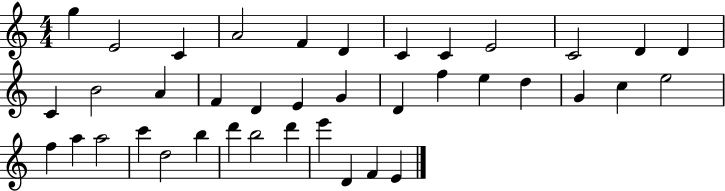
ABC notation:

X:1
T:
M:4/4
L:1/8
K:C
g2 E4 C2 | A4 F2 D2 | C2 C2 E4 | C4 D2 D2 |
C2 B4 A2 | F2 D2 E2 G2 | D2 f2 e2 d2 | G2 c2 e4 |
f2 a2 a4 | c'2 d4 b2 | d'2 b4 d'2 | e'2 D2 F2 E2 |]